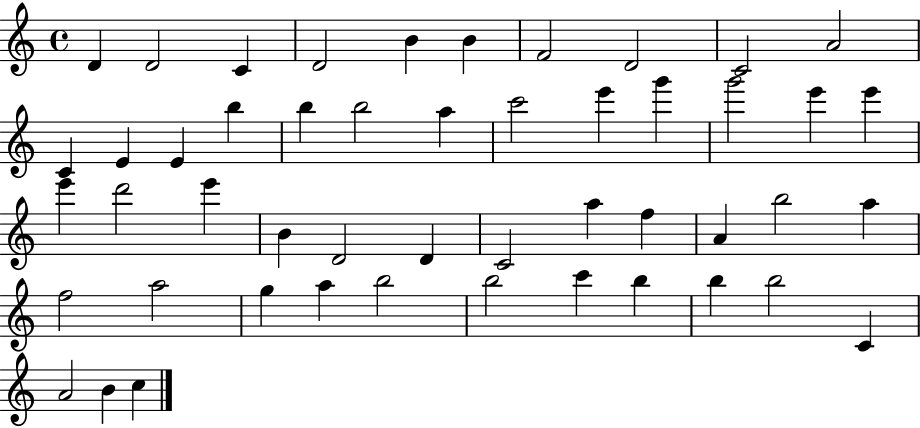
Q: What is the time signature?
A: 4/4